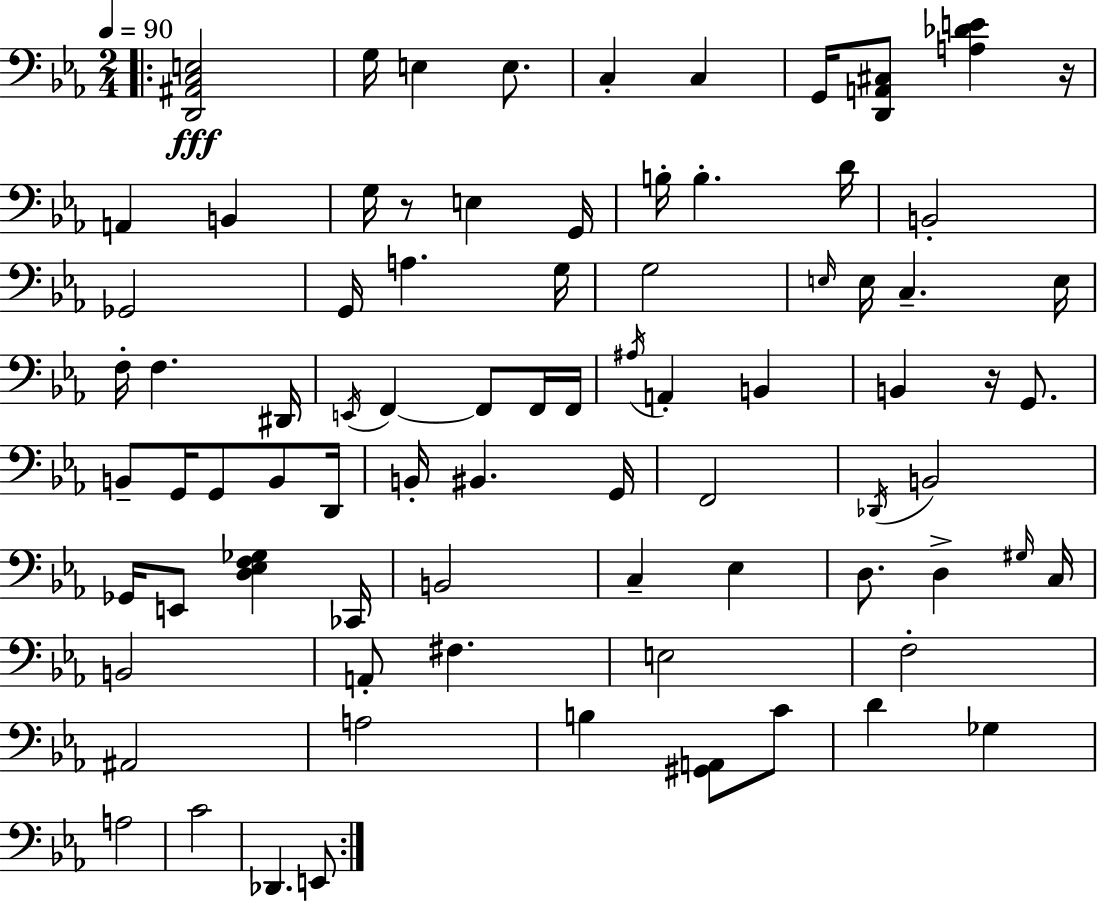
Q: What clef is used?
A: bass